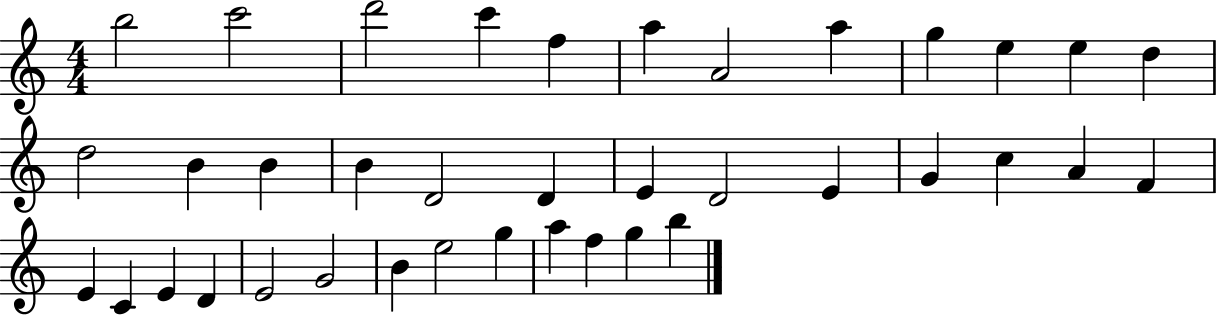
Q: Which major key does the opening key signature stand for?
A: C major